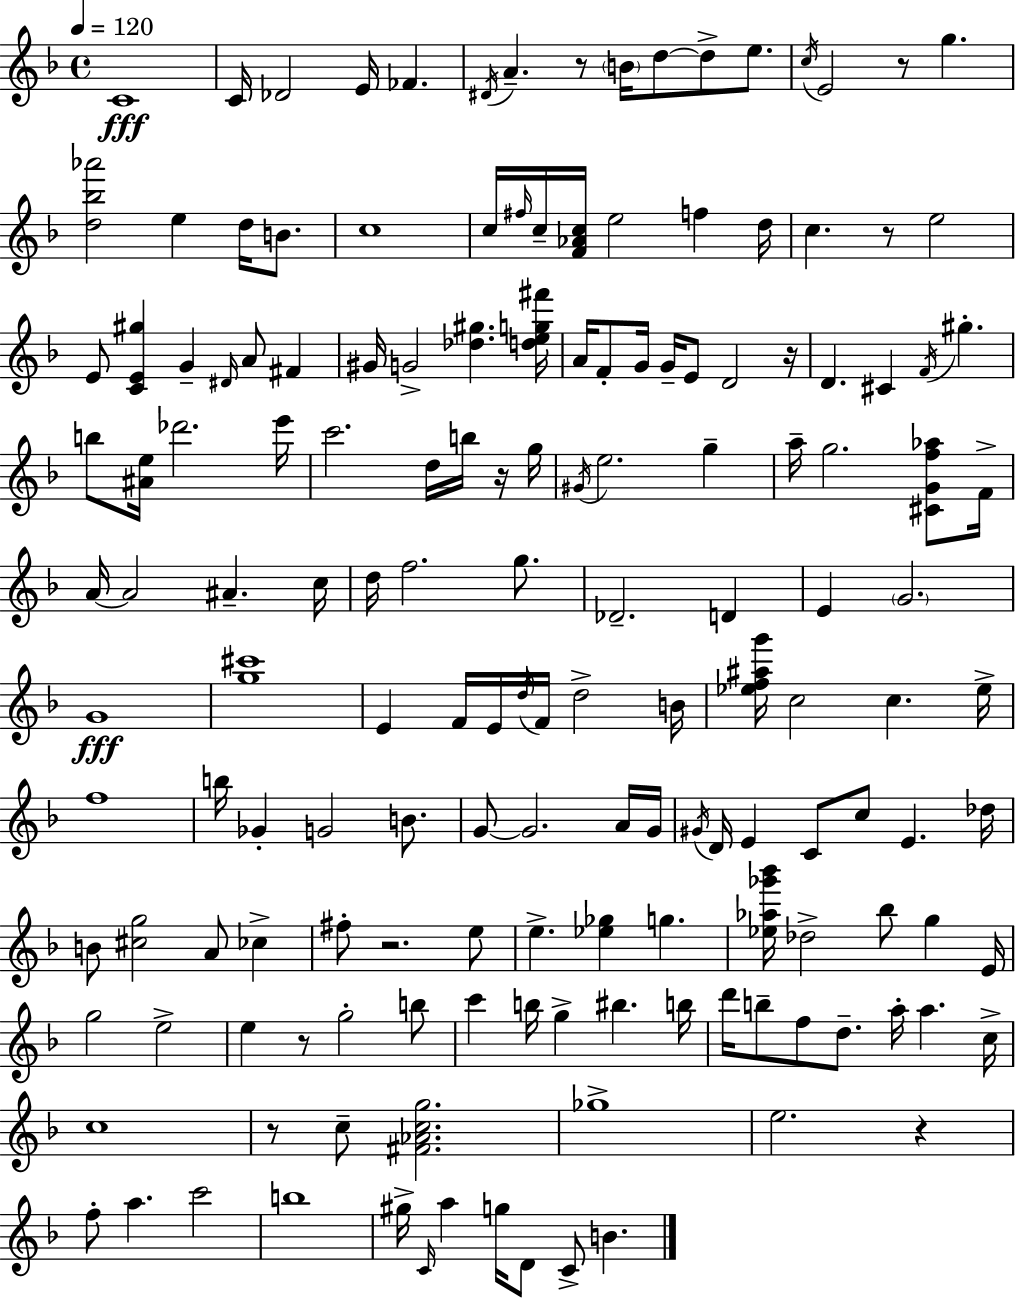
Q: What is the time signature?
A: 4/4